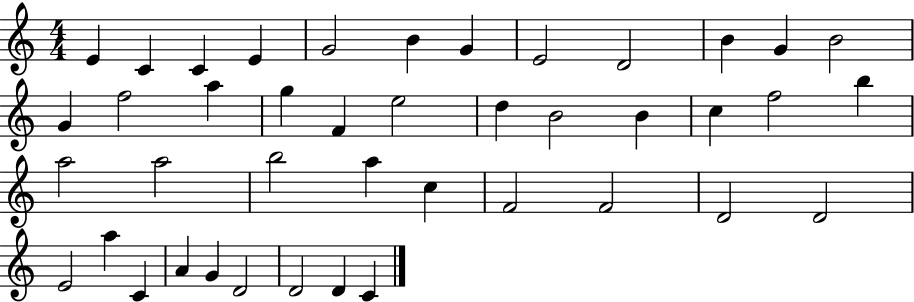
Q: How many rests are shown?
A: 0